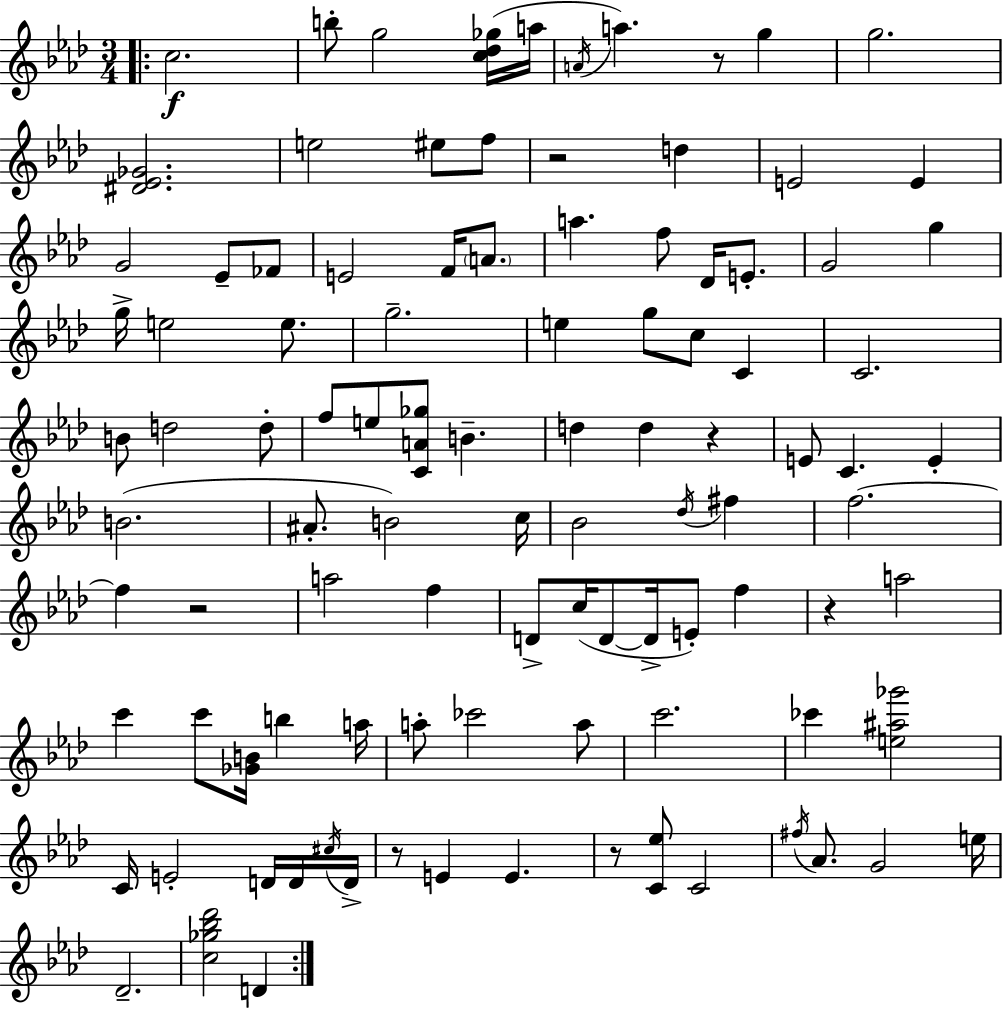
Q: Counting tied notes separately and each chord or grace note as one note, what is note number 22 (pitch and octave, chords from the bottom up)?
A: A4